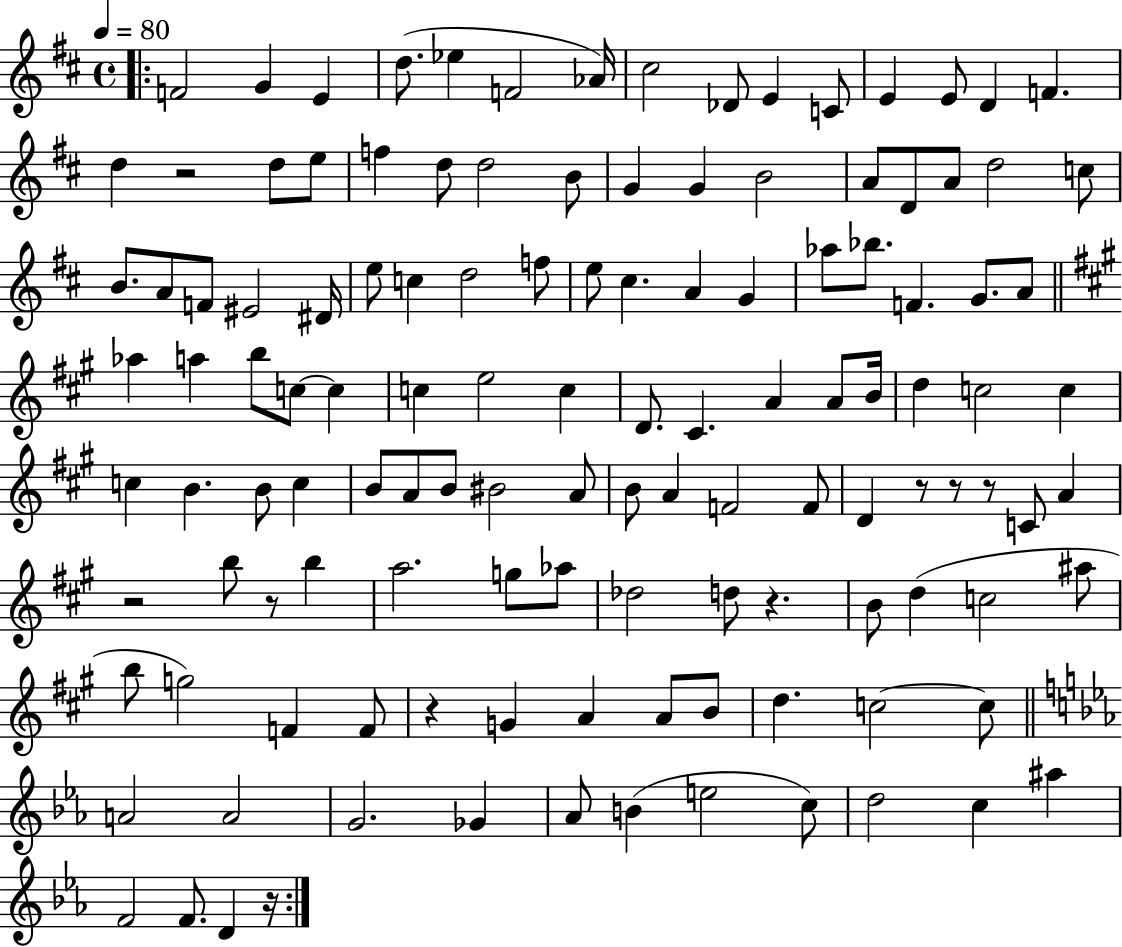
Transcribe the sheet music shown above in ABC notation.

X:1
T:
M:C
L:1/8
Q:1/4=80
K:D
|: =F4 G2 E2 | (d3/2 _e2 =F4 _A/2) | c4 _D E2 =C | E2 E D2 =F3 |
d2 z4 d e | =f2 d d4 B | G2 G2 B4 | A D A d4 =c |
B3/2 A =F ^E4 ^D/2 | e =c2 d4 =f | e c3 A2 G2 | _a _b3/2 =F3 G3/2 =A ||
K:A
_a2 =a2 b =c- =c2 | =c2 e4 =c2 | D3/2 C3 A2 A B/2 | d2 =c4 =c2 |
=c2 B3 B =c2 | B A B ^B4 A | B A2 =F4 =F | D2 z z z =C A2 |
z4 b z b2 | a6 =g _a | _d4 =d z3 | B (d2 =c4 ^a |
b =g4) =F2 =F | z2 =G2 A2 A B | d3 =c4- =c ||
K:Eb
=A4 =A4 | G6 _G2 | A (=B2 =e4 c) | d4 c2 ^a2 |
F4 F3/2 D2 z/2 :|